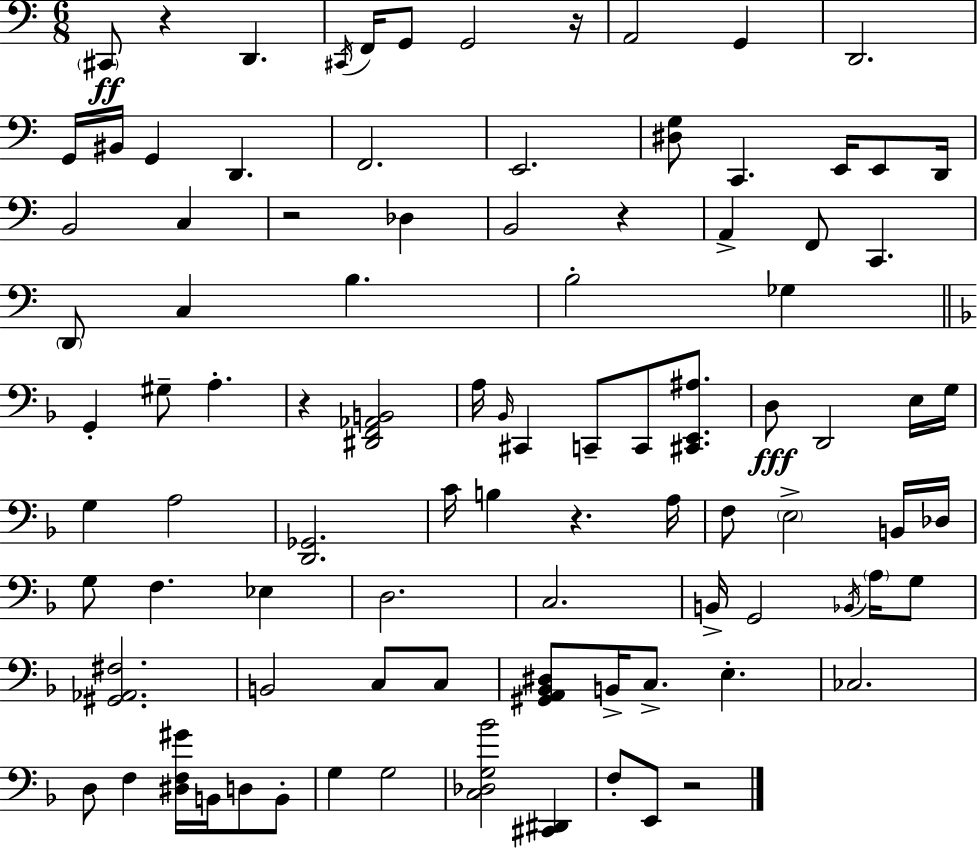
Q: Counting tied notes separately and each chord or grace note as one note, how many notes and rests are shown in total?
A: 94